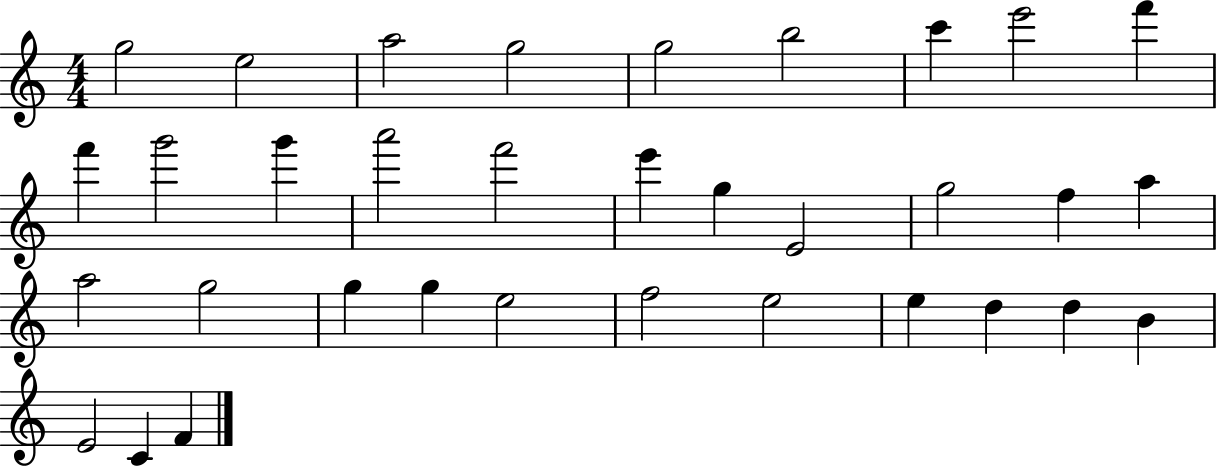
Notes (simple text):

G5/h E5/h A5/h G5/h G5/h B5/h C6/q E6/h F6/q F6/q G6/h G6/q A6/h F6/h E6/q G5/q E4/h G5/h F5/q A5/q A5/h G5/h G5/q G5/q E5/h F5/h E5/h E5/q D5/q D5/q B4/q E4/h C4/q F4/q